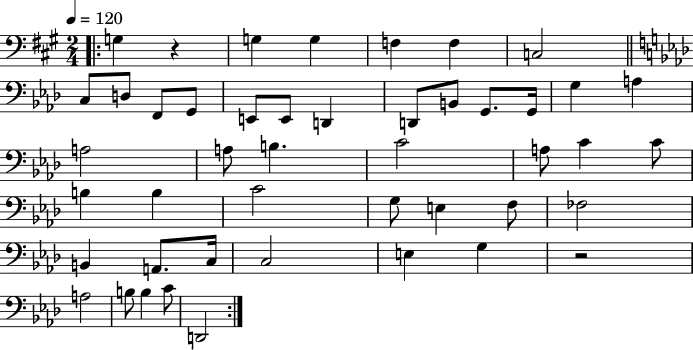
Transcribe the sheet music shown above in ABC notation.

X:1
T:
M:2/4
L:1/8
Q:1/4=120
K:A clef=bass
|: =G,2 z2 | =G,2 =G,2 | =F,2 =F,2 | =C,4 ||
K:Ab clef=bass
C, =D, F,, G,, | =E,, =E,, =D,,2 | =D,, =B,, G,,3/2 G,,/2 | G,2 =A,2 |
=A,4 | =A, =B,3 | C4 | =A, C2 C |
=B,2 =B,2 | C4 | G, =E,2 F, | _F,4 |
=B,,2 =A,,3/2 C,/2 | C,4 | =E,2 G,2 | z4 |
=A,4 | =B, =B,2 C | =D,,4 :|